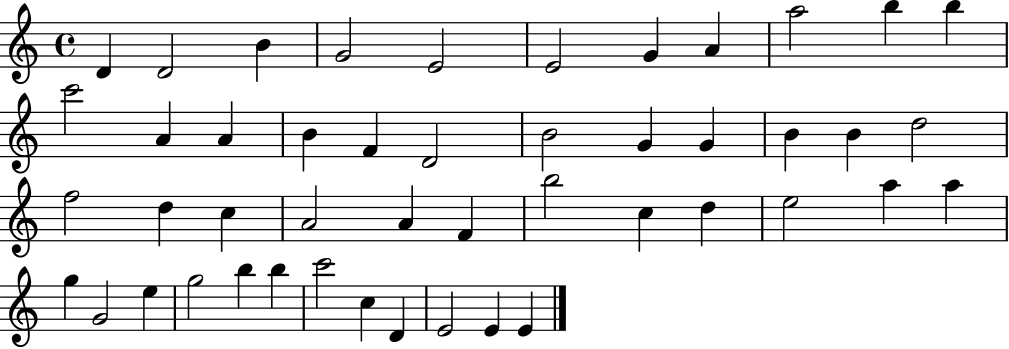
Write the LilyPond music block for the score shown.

{
  \clef treble
  \time 4/4
  \defaultTimeSignature
  \key c \major
  d'4 d'2 b'4 | g'2 e'2 | e'2 g'4 a'4 | a''2 b''4 b''4 | \break c'''2 a'4 a'4 | b'4 f'4 d'2 | b'2 g'4 g'4 | b'4 b'4 d''2 | \break f''2 d''4 c''4 | a'2 a'4 f'4 | b''2 c''4 d''4 | e''2 a''4 a''4 | \break g''4 g'2 e''4 | g''2 b''4 b''4 | c'''2 c''4 d'4 | e'2 e'4 e'4 | \break \bar "|."
}